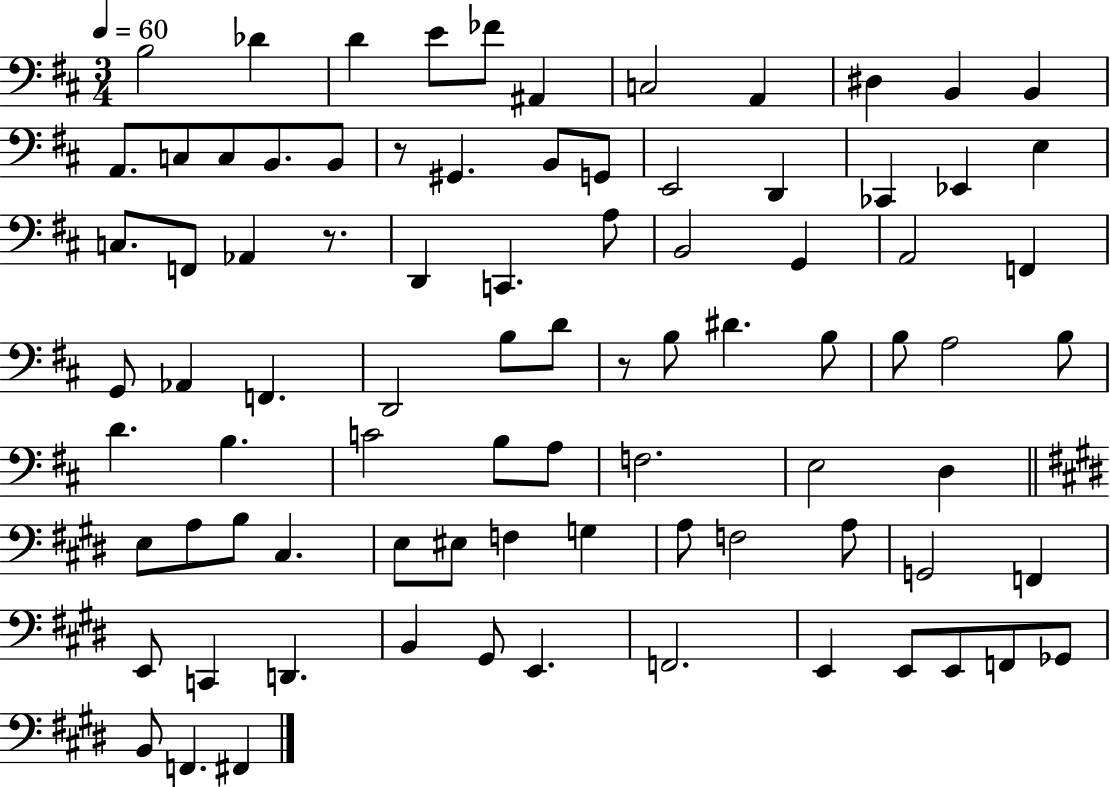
{
  \clef bass
  \numericTimeSignature
  \time 3/4
  \key d \major
  \tempo 4 = 60
  b2 des'4 | d'4 e'8 fes'8 ais,4 | c2 a,4 | dis4 b,4 b,4 | \break a,8. c8 c8 b,8. b,8 | r8 gis,4. b,8 g,8 | e,2 d,4 | ces,4 ees,4 e4 | \break c8. f,8 aes,4 r8. | d,4 c,4. a8 | b,2 g,4 | a,2 f,4 | \break g,8 aes,4 f,4. | d,2 b8 d'8 | r8 b8 dis'4. b8 | b8 a2 b8 | \break d'4. b4. | c'2 b8 a8 | f2. | e2 d4 | \break \bar "||" \break \key e \major e8 a8 b8 cis4. | e8 eis8 f4 g4 | a8 f2 a8 | g,2 f,4 | \break e,8 c,4 d,4. | b,4 gis,8 e,4. | f,2. | e,4 e,8 e,8 f,8 ges,8 | \break b,8 f,4. fis,4 | \bar "|."
}